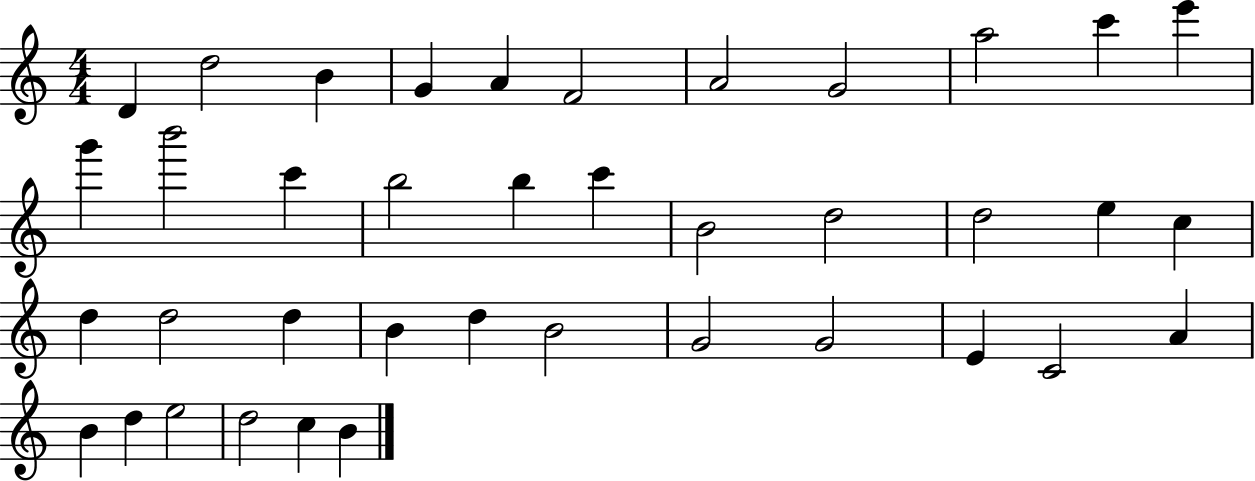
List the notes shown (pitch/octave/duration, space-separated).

D4/q D5/h B4/q G4/q A4/q F4/h A4/h G4/h A5/h C6/q E6/q G6/q B6/h C6/q B5/h B5/q C6/q B4/h D5/h D5/h E5/q C5/q D5/q D5/h D5/q B4/q D5/q B4/h G4/h G4/h E4/q C4/h A4/q B4/q D5/q E5/h D5/h C5/q B4/q